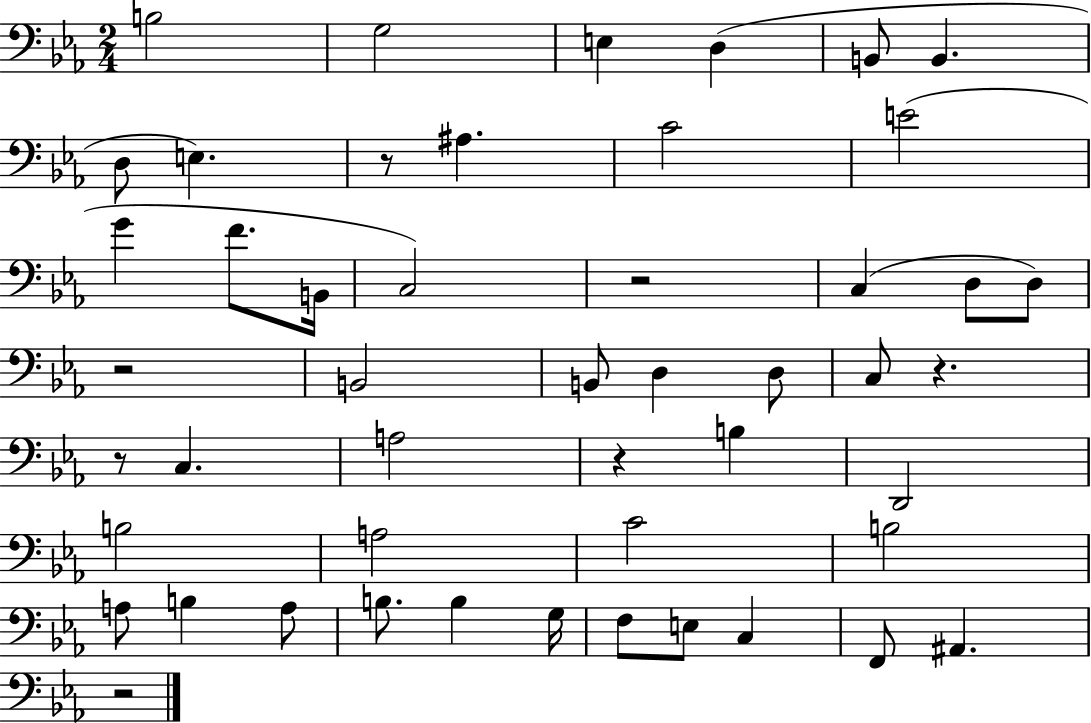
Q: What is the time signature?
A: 2/4